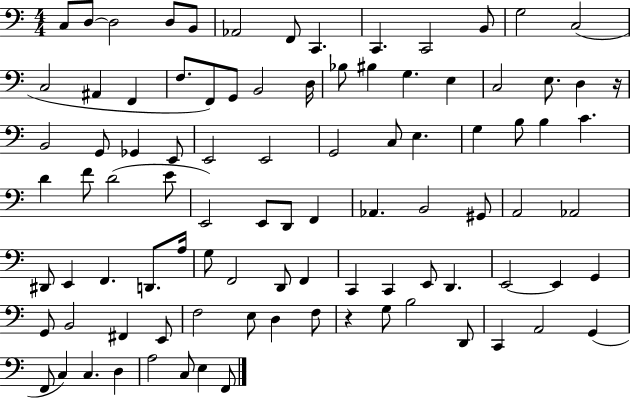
X:1
T:
M:4/4
L:1/8
K:C clef=bass
C, D,- D,4 D, B,, | _A,,4 F,, C,,3 | C,,3 C,,4 B,, | G,4 (C,4 |
C,4 ^A,,2 F,,2 | F,3/2 F,,) G,, B,,4 D,/2 | _B, ^B,2 G,3 E,2 | C,4 E,3/2 D,2 z/2 |
B,,4 G,, _G,,2 E,, | E,,4 E,,4 | G,,4 C, E,3 | G,2 B, B,2 C3 |
D2 F (D4 E | E,,4) E,, D,, F,,2 | _A,,3 B,,4 ^G,, | A,,4 _A,,4 |
^D,, E,,2 F,,3 =D,,3/2 A,/2 | G, F,,4 D,, F,,2 | C,,2 C,,2 E,, D,,3 | E,,4- E,,2 G,,2 |
G,, B,,4 ^F,,2 E,, | F,4 E, D,2 F, | z2 G, B,4 D,, | C,,2 A,,4 (G,,2 |
F,, C,2) C,3 D,2 | A,4 C, E,2 F,, |]